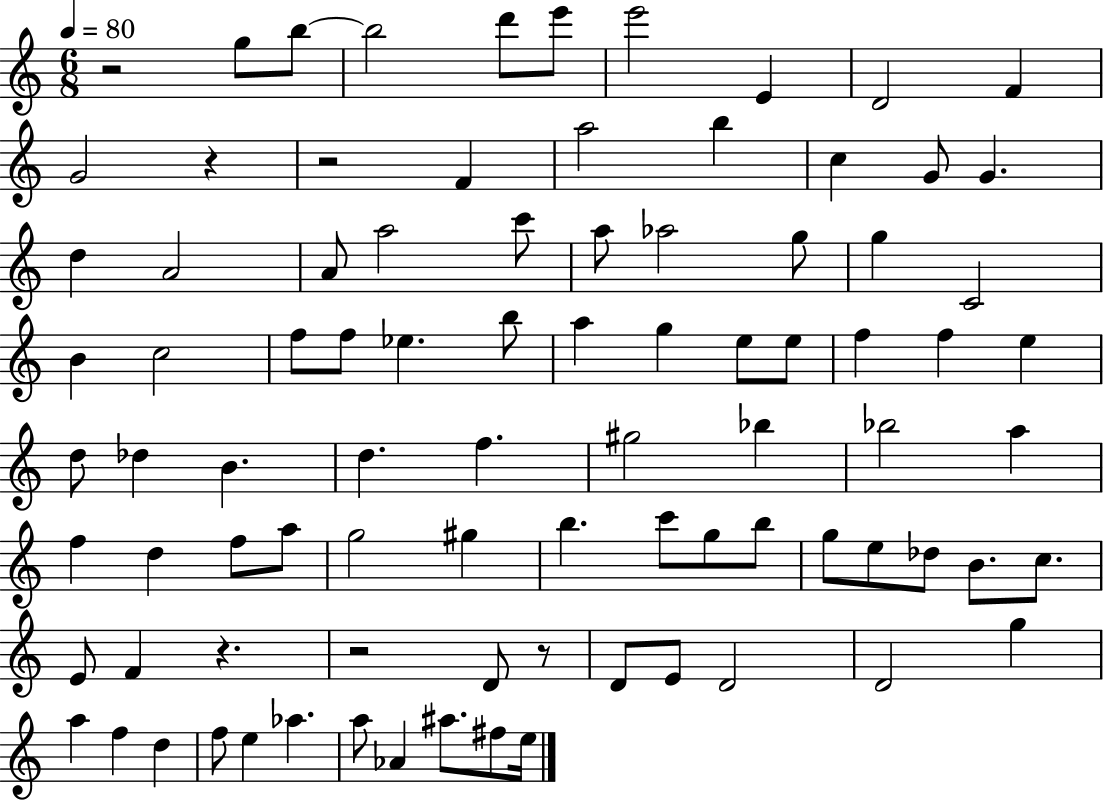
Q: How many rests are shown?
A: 6